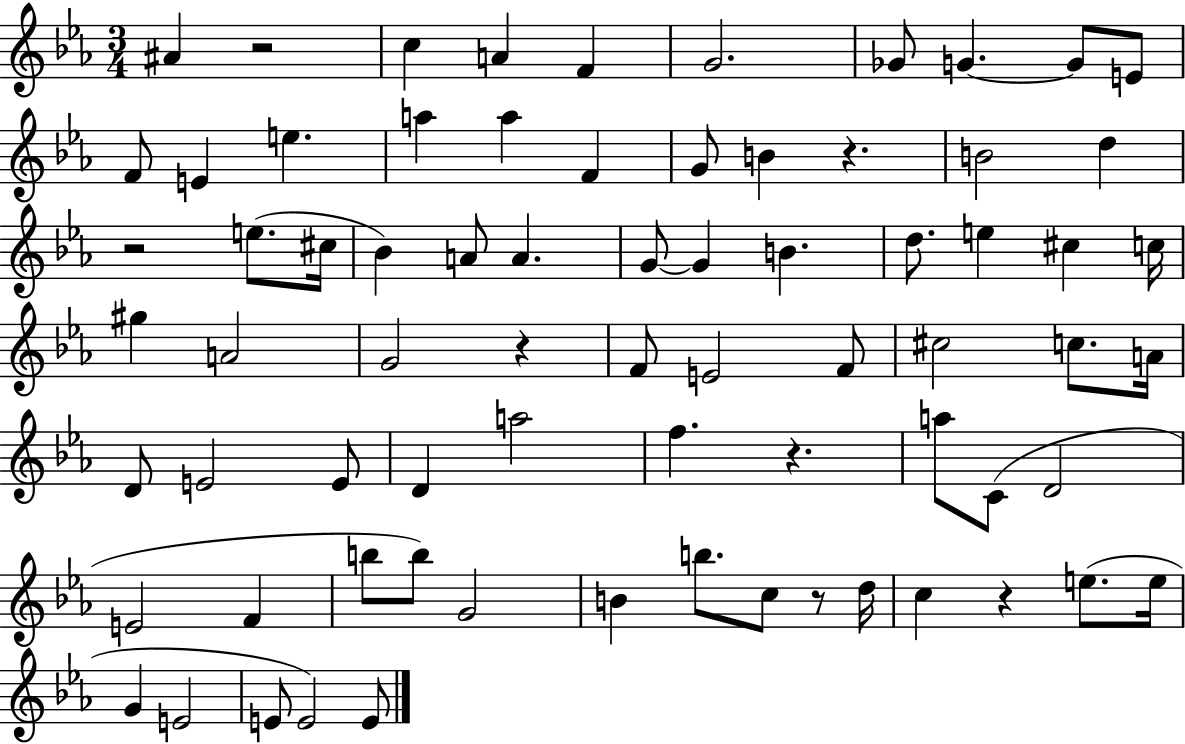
A#4/q R/h C5/q A4/q F4/q G4/h. Gb4/e G4/q. G4/e E4/e F4/e E4/q E5/q. A5/q A5/q F4/q G4/e B4/q R/q. B4/h D5/q R/h E5/e. C#5/s Bb4/q A4/e A4/q. G4/e G4/q B4/q. D5/e. E5/q C#5/q C5/s G#5/q A4/h G4/h R/q F4/e E4/h F4/e C#5/h C5/e. A4/s D4/e E4/h E4/e D4/q A5/h F5/q. R/q. A5/e C4/e D4/h E4/h F4/q B5/e B5/e G4/h B4/q B5/e. C5/e R/e D5/s C5/q R/q E5/e. E5/s G4/q E4/h E4/e E4/h E4/e